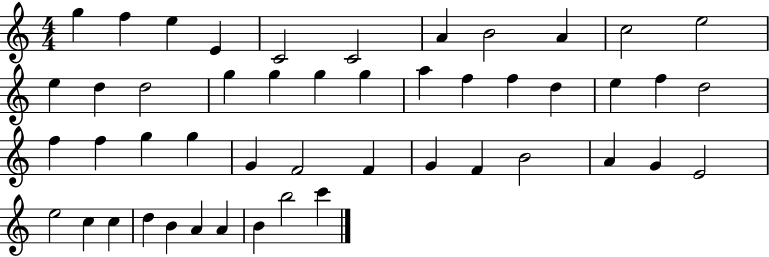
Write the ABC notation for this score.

X:1
T:
M:4/4
L:1/8
K:C
g2 f2 e2 E2 | C4 C4 | A2 B4 A2 | c4 e4 |
e2 d2 d4 | g2 g2 g2 g2 | a2 f2 f2 d2 | e2 f2 d4 |
f2 f2 g2 g2 | G2 F4 F2 | G2 F2 B4 | A2 G2 E4 |
e4 c2 c2 | d2 B2 A2 A2 | B2 b4 c'2 |]